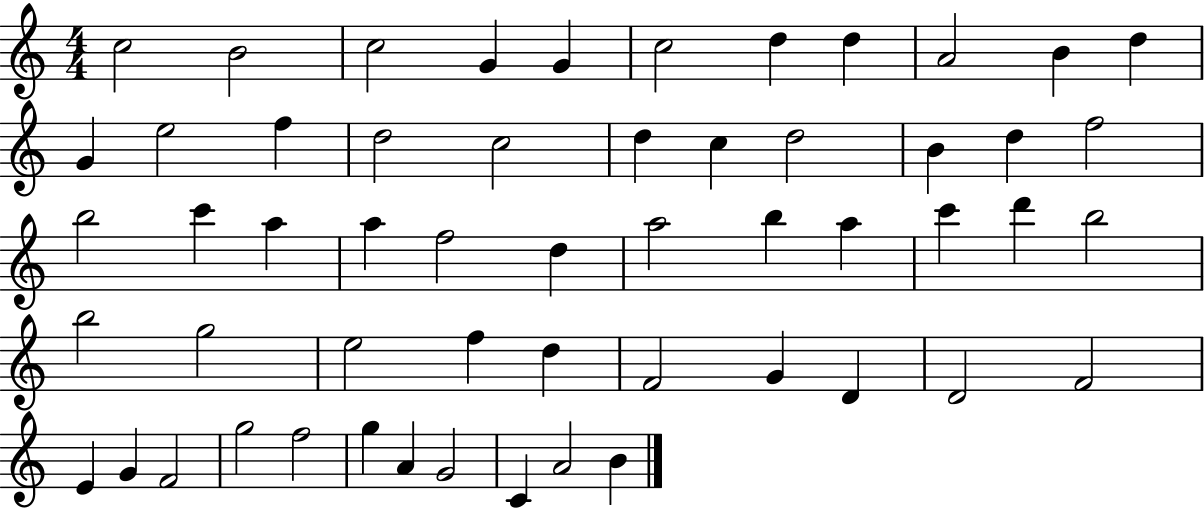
C5/h B4/h C5/h G4/q G4/q C5/h D5/q D5/q A4/h B4/q D5/q G4/q E5/h F5/q D5/h C5/h D5/q C5/q D5/h B4/q D5/q F5/h B5/h C6/q A5/q A5/q F5/h D5/q A5/h B5/q A5/q C6/q D6/q B5/h B5/h G5/h E5/h F5/q D5/q F4/h G4/q D4/q D4/h F4/h E4/q G4/q F4/h G5/h F5/h G5/q A4/q G4/h C4/q A4/h B4/q